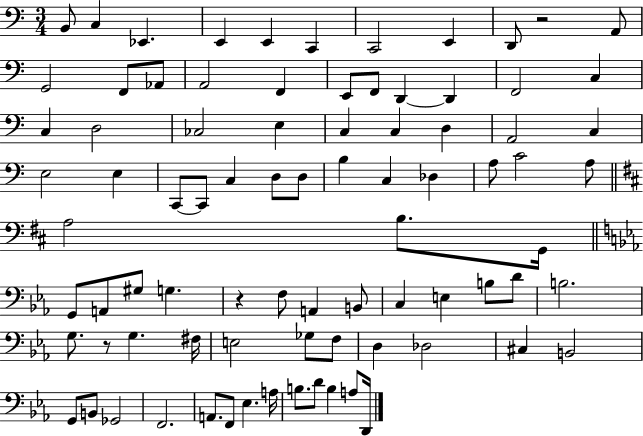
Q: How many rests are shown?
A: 3